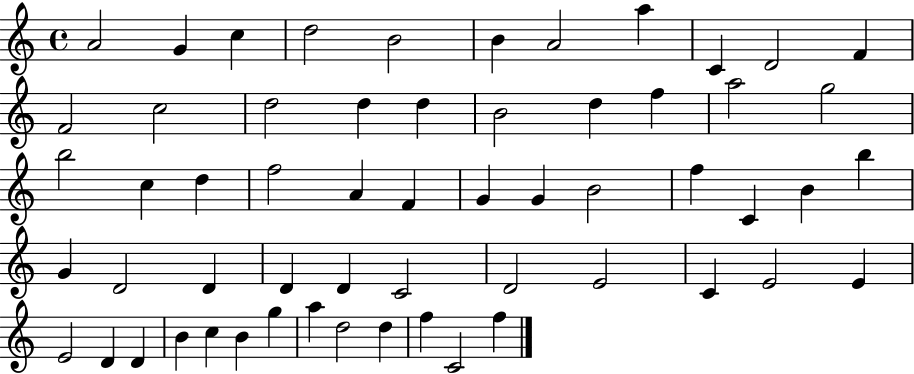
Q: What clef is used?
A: treble